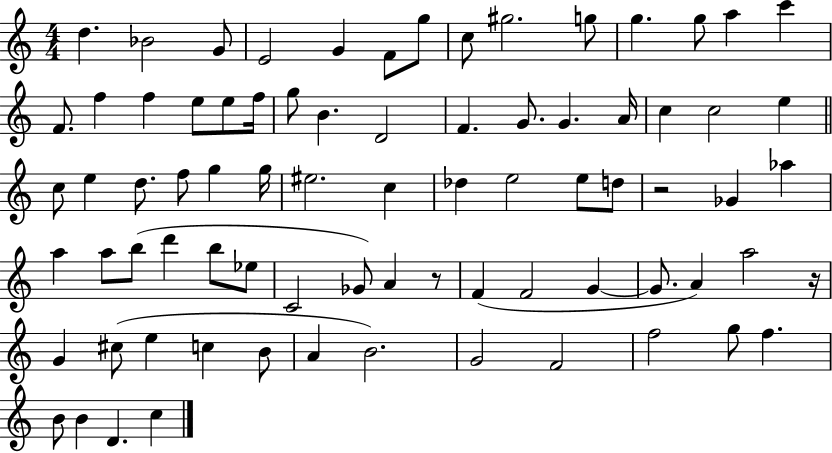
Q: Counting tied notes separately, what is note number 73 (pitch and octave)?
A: B4